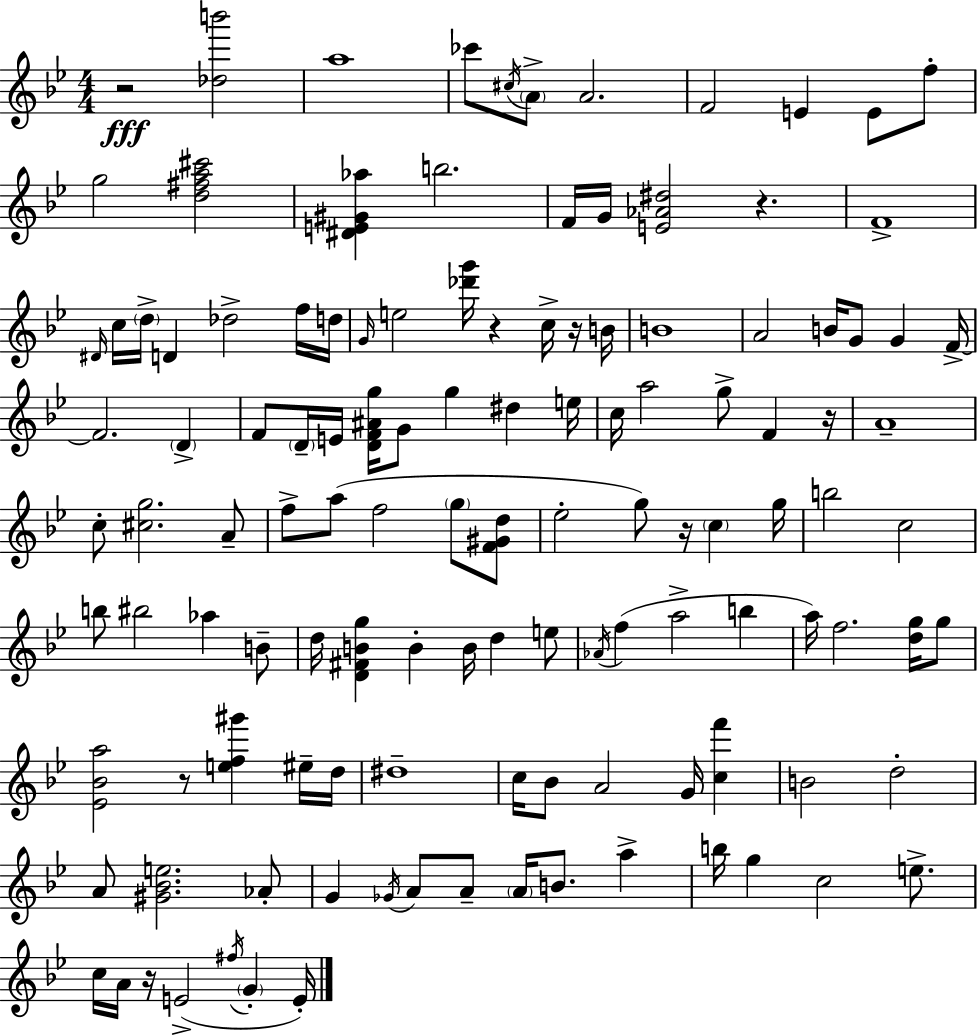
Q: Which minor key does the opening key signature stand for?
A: G minor